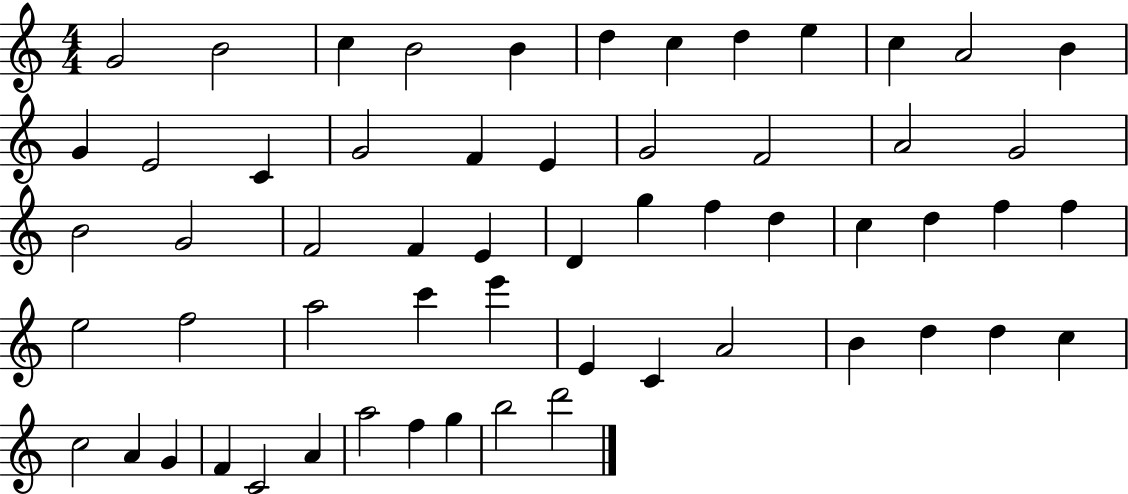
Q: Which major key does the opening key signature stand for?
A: C major